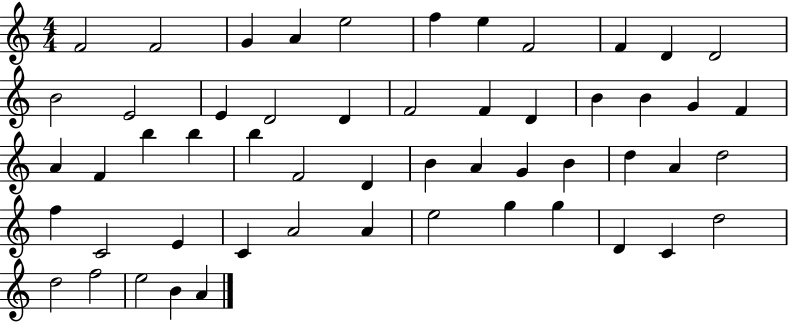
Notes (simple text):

F4/h F4/h G4/q A4/q E5/h F5/q E5/q F4/h F4/q D4/q D4/h B4/h E4/h E4/q D4/h D4/q F4/h F4/q D4/q B4/q B4/q G4/q F4/q A4/q F4/q B5/q B5/q B5/q F4/h D4/q B4/q A4/q G4/q B4/q D5/q A4/q D5/h F5/q C4/h E4/q C4/q A4/h A4/q E5/h G5/q G5/q D4/q C4/q D5/h D5/h F5/h E5/h B4/q A4/q